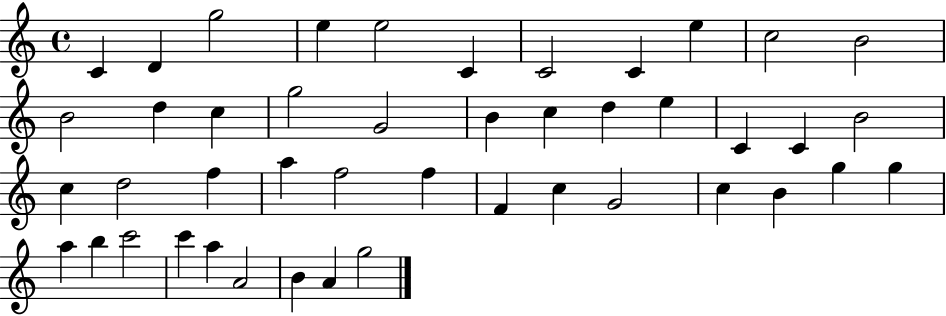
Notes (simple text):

C4/q D4/q G5/h E5/q E5/h C4/q C4/h C4/q E5/q C5/h B4/h B4/h D5/q C5/q G5/h G4/h B4/q C5/q D5/q E5/q C4/q C4/q B4/h C5/q D5/h F5/q A5/q F5/h F5/q F4/q C5/q G4/h C5/q B4/q G5/q G5/q A5/q B5/q C6/h C6/q A5/q A4/h B4/q A4/q G5/h